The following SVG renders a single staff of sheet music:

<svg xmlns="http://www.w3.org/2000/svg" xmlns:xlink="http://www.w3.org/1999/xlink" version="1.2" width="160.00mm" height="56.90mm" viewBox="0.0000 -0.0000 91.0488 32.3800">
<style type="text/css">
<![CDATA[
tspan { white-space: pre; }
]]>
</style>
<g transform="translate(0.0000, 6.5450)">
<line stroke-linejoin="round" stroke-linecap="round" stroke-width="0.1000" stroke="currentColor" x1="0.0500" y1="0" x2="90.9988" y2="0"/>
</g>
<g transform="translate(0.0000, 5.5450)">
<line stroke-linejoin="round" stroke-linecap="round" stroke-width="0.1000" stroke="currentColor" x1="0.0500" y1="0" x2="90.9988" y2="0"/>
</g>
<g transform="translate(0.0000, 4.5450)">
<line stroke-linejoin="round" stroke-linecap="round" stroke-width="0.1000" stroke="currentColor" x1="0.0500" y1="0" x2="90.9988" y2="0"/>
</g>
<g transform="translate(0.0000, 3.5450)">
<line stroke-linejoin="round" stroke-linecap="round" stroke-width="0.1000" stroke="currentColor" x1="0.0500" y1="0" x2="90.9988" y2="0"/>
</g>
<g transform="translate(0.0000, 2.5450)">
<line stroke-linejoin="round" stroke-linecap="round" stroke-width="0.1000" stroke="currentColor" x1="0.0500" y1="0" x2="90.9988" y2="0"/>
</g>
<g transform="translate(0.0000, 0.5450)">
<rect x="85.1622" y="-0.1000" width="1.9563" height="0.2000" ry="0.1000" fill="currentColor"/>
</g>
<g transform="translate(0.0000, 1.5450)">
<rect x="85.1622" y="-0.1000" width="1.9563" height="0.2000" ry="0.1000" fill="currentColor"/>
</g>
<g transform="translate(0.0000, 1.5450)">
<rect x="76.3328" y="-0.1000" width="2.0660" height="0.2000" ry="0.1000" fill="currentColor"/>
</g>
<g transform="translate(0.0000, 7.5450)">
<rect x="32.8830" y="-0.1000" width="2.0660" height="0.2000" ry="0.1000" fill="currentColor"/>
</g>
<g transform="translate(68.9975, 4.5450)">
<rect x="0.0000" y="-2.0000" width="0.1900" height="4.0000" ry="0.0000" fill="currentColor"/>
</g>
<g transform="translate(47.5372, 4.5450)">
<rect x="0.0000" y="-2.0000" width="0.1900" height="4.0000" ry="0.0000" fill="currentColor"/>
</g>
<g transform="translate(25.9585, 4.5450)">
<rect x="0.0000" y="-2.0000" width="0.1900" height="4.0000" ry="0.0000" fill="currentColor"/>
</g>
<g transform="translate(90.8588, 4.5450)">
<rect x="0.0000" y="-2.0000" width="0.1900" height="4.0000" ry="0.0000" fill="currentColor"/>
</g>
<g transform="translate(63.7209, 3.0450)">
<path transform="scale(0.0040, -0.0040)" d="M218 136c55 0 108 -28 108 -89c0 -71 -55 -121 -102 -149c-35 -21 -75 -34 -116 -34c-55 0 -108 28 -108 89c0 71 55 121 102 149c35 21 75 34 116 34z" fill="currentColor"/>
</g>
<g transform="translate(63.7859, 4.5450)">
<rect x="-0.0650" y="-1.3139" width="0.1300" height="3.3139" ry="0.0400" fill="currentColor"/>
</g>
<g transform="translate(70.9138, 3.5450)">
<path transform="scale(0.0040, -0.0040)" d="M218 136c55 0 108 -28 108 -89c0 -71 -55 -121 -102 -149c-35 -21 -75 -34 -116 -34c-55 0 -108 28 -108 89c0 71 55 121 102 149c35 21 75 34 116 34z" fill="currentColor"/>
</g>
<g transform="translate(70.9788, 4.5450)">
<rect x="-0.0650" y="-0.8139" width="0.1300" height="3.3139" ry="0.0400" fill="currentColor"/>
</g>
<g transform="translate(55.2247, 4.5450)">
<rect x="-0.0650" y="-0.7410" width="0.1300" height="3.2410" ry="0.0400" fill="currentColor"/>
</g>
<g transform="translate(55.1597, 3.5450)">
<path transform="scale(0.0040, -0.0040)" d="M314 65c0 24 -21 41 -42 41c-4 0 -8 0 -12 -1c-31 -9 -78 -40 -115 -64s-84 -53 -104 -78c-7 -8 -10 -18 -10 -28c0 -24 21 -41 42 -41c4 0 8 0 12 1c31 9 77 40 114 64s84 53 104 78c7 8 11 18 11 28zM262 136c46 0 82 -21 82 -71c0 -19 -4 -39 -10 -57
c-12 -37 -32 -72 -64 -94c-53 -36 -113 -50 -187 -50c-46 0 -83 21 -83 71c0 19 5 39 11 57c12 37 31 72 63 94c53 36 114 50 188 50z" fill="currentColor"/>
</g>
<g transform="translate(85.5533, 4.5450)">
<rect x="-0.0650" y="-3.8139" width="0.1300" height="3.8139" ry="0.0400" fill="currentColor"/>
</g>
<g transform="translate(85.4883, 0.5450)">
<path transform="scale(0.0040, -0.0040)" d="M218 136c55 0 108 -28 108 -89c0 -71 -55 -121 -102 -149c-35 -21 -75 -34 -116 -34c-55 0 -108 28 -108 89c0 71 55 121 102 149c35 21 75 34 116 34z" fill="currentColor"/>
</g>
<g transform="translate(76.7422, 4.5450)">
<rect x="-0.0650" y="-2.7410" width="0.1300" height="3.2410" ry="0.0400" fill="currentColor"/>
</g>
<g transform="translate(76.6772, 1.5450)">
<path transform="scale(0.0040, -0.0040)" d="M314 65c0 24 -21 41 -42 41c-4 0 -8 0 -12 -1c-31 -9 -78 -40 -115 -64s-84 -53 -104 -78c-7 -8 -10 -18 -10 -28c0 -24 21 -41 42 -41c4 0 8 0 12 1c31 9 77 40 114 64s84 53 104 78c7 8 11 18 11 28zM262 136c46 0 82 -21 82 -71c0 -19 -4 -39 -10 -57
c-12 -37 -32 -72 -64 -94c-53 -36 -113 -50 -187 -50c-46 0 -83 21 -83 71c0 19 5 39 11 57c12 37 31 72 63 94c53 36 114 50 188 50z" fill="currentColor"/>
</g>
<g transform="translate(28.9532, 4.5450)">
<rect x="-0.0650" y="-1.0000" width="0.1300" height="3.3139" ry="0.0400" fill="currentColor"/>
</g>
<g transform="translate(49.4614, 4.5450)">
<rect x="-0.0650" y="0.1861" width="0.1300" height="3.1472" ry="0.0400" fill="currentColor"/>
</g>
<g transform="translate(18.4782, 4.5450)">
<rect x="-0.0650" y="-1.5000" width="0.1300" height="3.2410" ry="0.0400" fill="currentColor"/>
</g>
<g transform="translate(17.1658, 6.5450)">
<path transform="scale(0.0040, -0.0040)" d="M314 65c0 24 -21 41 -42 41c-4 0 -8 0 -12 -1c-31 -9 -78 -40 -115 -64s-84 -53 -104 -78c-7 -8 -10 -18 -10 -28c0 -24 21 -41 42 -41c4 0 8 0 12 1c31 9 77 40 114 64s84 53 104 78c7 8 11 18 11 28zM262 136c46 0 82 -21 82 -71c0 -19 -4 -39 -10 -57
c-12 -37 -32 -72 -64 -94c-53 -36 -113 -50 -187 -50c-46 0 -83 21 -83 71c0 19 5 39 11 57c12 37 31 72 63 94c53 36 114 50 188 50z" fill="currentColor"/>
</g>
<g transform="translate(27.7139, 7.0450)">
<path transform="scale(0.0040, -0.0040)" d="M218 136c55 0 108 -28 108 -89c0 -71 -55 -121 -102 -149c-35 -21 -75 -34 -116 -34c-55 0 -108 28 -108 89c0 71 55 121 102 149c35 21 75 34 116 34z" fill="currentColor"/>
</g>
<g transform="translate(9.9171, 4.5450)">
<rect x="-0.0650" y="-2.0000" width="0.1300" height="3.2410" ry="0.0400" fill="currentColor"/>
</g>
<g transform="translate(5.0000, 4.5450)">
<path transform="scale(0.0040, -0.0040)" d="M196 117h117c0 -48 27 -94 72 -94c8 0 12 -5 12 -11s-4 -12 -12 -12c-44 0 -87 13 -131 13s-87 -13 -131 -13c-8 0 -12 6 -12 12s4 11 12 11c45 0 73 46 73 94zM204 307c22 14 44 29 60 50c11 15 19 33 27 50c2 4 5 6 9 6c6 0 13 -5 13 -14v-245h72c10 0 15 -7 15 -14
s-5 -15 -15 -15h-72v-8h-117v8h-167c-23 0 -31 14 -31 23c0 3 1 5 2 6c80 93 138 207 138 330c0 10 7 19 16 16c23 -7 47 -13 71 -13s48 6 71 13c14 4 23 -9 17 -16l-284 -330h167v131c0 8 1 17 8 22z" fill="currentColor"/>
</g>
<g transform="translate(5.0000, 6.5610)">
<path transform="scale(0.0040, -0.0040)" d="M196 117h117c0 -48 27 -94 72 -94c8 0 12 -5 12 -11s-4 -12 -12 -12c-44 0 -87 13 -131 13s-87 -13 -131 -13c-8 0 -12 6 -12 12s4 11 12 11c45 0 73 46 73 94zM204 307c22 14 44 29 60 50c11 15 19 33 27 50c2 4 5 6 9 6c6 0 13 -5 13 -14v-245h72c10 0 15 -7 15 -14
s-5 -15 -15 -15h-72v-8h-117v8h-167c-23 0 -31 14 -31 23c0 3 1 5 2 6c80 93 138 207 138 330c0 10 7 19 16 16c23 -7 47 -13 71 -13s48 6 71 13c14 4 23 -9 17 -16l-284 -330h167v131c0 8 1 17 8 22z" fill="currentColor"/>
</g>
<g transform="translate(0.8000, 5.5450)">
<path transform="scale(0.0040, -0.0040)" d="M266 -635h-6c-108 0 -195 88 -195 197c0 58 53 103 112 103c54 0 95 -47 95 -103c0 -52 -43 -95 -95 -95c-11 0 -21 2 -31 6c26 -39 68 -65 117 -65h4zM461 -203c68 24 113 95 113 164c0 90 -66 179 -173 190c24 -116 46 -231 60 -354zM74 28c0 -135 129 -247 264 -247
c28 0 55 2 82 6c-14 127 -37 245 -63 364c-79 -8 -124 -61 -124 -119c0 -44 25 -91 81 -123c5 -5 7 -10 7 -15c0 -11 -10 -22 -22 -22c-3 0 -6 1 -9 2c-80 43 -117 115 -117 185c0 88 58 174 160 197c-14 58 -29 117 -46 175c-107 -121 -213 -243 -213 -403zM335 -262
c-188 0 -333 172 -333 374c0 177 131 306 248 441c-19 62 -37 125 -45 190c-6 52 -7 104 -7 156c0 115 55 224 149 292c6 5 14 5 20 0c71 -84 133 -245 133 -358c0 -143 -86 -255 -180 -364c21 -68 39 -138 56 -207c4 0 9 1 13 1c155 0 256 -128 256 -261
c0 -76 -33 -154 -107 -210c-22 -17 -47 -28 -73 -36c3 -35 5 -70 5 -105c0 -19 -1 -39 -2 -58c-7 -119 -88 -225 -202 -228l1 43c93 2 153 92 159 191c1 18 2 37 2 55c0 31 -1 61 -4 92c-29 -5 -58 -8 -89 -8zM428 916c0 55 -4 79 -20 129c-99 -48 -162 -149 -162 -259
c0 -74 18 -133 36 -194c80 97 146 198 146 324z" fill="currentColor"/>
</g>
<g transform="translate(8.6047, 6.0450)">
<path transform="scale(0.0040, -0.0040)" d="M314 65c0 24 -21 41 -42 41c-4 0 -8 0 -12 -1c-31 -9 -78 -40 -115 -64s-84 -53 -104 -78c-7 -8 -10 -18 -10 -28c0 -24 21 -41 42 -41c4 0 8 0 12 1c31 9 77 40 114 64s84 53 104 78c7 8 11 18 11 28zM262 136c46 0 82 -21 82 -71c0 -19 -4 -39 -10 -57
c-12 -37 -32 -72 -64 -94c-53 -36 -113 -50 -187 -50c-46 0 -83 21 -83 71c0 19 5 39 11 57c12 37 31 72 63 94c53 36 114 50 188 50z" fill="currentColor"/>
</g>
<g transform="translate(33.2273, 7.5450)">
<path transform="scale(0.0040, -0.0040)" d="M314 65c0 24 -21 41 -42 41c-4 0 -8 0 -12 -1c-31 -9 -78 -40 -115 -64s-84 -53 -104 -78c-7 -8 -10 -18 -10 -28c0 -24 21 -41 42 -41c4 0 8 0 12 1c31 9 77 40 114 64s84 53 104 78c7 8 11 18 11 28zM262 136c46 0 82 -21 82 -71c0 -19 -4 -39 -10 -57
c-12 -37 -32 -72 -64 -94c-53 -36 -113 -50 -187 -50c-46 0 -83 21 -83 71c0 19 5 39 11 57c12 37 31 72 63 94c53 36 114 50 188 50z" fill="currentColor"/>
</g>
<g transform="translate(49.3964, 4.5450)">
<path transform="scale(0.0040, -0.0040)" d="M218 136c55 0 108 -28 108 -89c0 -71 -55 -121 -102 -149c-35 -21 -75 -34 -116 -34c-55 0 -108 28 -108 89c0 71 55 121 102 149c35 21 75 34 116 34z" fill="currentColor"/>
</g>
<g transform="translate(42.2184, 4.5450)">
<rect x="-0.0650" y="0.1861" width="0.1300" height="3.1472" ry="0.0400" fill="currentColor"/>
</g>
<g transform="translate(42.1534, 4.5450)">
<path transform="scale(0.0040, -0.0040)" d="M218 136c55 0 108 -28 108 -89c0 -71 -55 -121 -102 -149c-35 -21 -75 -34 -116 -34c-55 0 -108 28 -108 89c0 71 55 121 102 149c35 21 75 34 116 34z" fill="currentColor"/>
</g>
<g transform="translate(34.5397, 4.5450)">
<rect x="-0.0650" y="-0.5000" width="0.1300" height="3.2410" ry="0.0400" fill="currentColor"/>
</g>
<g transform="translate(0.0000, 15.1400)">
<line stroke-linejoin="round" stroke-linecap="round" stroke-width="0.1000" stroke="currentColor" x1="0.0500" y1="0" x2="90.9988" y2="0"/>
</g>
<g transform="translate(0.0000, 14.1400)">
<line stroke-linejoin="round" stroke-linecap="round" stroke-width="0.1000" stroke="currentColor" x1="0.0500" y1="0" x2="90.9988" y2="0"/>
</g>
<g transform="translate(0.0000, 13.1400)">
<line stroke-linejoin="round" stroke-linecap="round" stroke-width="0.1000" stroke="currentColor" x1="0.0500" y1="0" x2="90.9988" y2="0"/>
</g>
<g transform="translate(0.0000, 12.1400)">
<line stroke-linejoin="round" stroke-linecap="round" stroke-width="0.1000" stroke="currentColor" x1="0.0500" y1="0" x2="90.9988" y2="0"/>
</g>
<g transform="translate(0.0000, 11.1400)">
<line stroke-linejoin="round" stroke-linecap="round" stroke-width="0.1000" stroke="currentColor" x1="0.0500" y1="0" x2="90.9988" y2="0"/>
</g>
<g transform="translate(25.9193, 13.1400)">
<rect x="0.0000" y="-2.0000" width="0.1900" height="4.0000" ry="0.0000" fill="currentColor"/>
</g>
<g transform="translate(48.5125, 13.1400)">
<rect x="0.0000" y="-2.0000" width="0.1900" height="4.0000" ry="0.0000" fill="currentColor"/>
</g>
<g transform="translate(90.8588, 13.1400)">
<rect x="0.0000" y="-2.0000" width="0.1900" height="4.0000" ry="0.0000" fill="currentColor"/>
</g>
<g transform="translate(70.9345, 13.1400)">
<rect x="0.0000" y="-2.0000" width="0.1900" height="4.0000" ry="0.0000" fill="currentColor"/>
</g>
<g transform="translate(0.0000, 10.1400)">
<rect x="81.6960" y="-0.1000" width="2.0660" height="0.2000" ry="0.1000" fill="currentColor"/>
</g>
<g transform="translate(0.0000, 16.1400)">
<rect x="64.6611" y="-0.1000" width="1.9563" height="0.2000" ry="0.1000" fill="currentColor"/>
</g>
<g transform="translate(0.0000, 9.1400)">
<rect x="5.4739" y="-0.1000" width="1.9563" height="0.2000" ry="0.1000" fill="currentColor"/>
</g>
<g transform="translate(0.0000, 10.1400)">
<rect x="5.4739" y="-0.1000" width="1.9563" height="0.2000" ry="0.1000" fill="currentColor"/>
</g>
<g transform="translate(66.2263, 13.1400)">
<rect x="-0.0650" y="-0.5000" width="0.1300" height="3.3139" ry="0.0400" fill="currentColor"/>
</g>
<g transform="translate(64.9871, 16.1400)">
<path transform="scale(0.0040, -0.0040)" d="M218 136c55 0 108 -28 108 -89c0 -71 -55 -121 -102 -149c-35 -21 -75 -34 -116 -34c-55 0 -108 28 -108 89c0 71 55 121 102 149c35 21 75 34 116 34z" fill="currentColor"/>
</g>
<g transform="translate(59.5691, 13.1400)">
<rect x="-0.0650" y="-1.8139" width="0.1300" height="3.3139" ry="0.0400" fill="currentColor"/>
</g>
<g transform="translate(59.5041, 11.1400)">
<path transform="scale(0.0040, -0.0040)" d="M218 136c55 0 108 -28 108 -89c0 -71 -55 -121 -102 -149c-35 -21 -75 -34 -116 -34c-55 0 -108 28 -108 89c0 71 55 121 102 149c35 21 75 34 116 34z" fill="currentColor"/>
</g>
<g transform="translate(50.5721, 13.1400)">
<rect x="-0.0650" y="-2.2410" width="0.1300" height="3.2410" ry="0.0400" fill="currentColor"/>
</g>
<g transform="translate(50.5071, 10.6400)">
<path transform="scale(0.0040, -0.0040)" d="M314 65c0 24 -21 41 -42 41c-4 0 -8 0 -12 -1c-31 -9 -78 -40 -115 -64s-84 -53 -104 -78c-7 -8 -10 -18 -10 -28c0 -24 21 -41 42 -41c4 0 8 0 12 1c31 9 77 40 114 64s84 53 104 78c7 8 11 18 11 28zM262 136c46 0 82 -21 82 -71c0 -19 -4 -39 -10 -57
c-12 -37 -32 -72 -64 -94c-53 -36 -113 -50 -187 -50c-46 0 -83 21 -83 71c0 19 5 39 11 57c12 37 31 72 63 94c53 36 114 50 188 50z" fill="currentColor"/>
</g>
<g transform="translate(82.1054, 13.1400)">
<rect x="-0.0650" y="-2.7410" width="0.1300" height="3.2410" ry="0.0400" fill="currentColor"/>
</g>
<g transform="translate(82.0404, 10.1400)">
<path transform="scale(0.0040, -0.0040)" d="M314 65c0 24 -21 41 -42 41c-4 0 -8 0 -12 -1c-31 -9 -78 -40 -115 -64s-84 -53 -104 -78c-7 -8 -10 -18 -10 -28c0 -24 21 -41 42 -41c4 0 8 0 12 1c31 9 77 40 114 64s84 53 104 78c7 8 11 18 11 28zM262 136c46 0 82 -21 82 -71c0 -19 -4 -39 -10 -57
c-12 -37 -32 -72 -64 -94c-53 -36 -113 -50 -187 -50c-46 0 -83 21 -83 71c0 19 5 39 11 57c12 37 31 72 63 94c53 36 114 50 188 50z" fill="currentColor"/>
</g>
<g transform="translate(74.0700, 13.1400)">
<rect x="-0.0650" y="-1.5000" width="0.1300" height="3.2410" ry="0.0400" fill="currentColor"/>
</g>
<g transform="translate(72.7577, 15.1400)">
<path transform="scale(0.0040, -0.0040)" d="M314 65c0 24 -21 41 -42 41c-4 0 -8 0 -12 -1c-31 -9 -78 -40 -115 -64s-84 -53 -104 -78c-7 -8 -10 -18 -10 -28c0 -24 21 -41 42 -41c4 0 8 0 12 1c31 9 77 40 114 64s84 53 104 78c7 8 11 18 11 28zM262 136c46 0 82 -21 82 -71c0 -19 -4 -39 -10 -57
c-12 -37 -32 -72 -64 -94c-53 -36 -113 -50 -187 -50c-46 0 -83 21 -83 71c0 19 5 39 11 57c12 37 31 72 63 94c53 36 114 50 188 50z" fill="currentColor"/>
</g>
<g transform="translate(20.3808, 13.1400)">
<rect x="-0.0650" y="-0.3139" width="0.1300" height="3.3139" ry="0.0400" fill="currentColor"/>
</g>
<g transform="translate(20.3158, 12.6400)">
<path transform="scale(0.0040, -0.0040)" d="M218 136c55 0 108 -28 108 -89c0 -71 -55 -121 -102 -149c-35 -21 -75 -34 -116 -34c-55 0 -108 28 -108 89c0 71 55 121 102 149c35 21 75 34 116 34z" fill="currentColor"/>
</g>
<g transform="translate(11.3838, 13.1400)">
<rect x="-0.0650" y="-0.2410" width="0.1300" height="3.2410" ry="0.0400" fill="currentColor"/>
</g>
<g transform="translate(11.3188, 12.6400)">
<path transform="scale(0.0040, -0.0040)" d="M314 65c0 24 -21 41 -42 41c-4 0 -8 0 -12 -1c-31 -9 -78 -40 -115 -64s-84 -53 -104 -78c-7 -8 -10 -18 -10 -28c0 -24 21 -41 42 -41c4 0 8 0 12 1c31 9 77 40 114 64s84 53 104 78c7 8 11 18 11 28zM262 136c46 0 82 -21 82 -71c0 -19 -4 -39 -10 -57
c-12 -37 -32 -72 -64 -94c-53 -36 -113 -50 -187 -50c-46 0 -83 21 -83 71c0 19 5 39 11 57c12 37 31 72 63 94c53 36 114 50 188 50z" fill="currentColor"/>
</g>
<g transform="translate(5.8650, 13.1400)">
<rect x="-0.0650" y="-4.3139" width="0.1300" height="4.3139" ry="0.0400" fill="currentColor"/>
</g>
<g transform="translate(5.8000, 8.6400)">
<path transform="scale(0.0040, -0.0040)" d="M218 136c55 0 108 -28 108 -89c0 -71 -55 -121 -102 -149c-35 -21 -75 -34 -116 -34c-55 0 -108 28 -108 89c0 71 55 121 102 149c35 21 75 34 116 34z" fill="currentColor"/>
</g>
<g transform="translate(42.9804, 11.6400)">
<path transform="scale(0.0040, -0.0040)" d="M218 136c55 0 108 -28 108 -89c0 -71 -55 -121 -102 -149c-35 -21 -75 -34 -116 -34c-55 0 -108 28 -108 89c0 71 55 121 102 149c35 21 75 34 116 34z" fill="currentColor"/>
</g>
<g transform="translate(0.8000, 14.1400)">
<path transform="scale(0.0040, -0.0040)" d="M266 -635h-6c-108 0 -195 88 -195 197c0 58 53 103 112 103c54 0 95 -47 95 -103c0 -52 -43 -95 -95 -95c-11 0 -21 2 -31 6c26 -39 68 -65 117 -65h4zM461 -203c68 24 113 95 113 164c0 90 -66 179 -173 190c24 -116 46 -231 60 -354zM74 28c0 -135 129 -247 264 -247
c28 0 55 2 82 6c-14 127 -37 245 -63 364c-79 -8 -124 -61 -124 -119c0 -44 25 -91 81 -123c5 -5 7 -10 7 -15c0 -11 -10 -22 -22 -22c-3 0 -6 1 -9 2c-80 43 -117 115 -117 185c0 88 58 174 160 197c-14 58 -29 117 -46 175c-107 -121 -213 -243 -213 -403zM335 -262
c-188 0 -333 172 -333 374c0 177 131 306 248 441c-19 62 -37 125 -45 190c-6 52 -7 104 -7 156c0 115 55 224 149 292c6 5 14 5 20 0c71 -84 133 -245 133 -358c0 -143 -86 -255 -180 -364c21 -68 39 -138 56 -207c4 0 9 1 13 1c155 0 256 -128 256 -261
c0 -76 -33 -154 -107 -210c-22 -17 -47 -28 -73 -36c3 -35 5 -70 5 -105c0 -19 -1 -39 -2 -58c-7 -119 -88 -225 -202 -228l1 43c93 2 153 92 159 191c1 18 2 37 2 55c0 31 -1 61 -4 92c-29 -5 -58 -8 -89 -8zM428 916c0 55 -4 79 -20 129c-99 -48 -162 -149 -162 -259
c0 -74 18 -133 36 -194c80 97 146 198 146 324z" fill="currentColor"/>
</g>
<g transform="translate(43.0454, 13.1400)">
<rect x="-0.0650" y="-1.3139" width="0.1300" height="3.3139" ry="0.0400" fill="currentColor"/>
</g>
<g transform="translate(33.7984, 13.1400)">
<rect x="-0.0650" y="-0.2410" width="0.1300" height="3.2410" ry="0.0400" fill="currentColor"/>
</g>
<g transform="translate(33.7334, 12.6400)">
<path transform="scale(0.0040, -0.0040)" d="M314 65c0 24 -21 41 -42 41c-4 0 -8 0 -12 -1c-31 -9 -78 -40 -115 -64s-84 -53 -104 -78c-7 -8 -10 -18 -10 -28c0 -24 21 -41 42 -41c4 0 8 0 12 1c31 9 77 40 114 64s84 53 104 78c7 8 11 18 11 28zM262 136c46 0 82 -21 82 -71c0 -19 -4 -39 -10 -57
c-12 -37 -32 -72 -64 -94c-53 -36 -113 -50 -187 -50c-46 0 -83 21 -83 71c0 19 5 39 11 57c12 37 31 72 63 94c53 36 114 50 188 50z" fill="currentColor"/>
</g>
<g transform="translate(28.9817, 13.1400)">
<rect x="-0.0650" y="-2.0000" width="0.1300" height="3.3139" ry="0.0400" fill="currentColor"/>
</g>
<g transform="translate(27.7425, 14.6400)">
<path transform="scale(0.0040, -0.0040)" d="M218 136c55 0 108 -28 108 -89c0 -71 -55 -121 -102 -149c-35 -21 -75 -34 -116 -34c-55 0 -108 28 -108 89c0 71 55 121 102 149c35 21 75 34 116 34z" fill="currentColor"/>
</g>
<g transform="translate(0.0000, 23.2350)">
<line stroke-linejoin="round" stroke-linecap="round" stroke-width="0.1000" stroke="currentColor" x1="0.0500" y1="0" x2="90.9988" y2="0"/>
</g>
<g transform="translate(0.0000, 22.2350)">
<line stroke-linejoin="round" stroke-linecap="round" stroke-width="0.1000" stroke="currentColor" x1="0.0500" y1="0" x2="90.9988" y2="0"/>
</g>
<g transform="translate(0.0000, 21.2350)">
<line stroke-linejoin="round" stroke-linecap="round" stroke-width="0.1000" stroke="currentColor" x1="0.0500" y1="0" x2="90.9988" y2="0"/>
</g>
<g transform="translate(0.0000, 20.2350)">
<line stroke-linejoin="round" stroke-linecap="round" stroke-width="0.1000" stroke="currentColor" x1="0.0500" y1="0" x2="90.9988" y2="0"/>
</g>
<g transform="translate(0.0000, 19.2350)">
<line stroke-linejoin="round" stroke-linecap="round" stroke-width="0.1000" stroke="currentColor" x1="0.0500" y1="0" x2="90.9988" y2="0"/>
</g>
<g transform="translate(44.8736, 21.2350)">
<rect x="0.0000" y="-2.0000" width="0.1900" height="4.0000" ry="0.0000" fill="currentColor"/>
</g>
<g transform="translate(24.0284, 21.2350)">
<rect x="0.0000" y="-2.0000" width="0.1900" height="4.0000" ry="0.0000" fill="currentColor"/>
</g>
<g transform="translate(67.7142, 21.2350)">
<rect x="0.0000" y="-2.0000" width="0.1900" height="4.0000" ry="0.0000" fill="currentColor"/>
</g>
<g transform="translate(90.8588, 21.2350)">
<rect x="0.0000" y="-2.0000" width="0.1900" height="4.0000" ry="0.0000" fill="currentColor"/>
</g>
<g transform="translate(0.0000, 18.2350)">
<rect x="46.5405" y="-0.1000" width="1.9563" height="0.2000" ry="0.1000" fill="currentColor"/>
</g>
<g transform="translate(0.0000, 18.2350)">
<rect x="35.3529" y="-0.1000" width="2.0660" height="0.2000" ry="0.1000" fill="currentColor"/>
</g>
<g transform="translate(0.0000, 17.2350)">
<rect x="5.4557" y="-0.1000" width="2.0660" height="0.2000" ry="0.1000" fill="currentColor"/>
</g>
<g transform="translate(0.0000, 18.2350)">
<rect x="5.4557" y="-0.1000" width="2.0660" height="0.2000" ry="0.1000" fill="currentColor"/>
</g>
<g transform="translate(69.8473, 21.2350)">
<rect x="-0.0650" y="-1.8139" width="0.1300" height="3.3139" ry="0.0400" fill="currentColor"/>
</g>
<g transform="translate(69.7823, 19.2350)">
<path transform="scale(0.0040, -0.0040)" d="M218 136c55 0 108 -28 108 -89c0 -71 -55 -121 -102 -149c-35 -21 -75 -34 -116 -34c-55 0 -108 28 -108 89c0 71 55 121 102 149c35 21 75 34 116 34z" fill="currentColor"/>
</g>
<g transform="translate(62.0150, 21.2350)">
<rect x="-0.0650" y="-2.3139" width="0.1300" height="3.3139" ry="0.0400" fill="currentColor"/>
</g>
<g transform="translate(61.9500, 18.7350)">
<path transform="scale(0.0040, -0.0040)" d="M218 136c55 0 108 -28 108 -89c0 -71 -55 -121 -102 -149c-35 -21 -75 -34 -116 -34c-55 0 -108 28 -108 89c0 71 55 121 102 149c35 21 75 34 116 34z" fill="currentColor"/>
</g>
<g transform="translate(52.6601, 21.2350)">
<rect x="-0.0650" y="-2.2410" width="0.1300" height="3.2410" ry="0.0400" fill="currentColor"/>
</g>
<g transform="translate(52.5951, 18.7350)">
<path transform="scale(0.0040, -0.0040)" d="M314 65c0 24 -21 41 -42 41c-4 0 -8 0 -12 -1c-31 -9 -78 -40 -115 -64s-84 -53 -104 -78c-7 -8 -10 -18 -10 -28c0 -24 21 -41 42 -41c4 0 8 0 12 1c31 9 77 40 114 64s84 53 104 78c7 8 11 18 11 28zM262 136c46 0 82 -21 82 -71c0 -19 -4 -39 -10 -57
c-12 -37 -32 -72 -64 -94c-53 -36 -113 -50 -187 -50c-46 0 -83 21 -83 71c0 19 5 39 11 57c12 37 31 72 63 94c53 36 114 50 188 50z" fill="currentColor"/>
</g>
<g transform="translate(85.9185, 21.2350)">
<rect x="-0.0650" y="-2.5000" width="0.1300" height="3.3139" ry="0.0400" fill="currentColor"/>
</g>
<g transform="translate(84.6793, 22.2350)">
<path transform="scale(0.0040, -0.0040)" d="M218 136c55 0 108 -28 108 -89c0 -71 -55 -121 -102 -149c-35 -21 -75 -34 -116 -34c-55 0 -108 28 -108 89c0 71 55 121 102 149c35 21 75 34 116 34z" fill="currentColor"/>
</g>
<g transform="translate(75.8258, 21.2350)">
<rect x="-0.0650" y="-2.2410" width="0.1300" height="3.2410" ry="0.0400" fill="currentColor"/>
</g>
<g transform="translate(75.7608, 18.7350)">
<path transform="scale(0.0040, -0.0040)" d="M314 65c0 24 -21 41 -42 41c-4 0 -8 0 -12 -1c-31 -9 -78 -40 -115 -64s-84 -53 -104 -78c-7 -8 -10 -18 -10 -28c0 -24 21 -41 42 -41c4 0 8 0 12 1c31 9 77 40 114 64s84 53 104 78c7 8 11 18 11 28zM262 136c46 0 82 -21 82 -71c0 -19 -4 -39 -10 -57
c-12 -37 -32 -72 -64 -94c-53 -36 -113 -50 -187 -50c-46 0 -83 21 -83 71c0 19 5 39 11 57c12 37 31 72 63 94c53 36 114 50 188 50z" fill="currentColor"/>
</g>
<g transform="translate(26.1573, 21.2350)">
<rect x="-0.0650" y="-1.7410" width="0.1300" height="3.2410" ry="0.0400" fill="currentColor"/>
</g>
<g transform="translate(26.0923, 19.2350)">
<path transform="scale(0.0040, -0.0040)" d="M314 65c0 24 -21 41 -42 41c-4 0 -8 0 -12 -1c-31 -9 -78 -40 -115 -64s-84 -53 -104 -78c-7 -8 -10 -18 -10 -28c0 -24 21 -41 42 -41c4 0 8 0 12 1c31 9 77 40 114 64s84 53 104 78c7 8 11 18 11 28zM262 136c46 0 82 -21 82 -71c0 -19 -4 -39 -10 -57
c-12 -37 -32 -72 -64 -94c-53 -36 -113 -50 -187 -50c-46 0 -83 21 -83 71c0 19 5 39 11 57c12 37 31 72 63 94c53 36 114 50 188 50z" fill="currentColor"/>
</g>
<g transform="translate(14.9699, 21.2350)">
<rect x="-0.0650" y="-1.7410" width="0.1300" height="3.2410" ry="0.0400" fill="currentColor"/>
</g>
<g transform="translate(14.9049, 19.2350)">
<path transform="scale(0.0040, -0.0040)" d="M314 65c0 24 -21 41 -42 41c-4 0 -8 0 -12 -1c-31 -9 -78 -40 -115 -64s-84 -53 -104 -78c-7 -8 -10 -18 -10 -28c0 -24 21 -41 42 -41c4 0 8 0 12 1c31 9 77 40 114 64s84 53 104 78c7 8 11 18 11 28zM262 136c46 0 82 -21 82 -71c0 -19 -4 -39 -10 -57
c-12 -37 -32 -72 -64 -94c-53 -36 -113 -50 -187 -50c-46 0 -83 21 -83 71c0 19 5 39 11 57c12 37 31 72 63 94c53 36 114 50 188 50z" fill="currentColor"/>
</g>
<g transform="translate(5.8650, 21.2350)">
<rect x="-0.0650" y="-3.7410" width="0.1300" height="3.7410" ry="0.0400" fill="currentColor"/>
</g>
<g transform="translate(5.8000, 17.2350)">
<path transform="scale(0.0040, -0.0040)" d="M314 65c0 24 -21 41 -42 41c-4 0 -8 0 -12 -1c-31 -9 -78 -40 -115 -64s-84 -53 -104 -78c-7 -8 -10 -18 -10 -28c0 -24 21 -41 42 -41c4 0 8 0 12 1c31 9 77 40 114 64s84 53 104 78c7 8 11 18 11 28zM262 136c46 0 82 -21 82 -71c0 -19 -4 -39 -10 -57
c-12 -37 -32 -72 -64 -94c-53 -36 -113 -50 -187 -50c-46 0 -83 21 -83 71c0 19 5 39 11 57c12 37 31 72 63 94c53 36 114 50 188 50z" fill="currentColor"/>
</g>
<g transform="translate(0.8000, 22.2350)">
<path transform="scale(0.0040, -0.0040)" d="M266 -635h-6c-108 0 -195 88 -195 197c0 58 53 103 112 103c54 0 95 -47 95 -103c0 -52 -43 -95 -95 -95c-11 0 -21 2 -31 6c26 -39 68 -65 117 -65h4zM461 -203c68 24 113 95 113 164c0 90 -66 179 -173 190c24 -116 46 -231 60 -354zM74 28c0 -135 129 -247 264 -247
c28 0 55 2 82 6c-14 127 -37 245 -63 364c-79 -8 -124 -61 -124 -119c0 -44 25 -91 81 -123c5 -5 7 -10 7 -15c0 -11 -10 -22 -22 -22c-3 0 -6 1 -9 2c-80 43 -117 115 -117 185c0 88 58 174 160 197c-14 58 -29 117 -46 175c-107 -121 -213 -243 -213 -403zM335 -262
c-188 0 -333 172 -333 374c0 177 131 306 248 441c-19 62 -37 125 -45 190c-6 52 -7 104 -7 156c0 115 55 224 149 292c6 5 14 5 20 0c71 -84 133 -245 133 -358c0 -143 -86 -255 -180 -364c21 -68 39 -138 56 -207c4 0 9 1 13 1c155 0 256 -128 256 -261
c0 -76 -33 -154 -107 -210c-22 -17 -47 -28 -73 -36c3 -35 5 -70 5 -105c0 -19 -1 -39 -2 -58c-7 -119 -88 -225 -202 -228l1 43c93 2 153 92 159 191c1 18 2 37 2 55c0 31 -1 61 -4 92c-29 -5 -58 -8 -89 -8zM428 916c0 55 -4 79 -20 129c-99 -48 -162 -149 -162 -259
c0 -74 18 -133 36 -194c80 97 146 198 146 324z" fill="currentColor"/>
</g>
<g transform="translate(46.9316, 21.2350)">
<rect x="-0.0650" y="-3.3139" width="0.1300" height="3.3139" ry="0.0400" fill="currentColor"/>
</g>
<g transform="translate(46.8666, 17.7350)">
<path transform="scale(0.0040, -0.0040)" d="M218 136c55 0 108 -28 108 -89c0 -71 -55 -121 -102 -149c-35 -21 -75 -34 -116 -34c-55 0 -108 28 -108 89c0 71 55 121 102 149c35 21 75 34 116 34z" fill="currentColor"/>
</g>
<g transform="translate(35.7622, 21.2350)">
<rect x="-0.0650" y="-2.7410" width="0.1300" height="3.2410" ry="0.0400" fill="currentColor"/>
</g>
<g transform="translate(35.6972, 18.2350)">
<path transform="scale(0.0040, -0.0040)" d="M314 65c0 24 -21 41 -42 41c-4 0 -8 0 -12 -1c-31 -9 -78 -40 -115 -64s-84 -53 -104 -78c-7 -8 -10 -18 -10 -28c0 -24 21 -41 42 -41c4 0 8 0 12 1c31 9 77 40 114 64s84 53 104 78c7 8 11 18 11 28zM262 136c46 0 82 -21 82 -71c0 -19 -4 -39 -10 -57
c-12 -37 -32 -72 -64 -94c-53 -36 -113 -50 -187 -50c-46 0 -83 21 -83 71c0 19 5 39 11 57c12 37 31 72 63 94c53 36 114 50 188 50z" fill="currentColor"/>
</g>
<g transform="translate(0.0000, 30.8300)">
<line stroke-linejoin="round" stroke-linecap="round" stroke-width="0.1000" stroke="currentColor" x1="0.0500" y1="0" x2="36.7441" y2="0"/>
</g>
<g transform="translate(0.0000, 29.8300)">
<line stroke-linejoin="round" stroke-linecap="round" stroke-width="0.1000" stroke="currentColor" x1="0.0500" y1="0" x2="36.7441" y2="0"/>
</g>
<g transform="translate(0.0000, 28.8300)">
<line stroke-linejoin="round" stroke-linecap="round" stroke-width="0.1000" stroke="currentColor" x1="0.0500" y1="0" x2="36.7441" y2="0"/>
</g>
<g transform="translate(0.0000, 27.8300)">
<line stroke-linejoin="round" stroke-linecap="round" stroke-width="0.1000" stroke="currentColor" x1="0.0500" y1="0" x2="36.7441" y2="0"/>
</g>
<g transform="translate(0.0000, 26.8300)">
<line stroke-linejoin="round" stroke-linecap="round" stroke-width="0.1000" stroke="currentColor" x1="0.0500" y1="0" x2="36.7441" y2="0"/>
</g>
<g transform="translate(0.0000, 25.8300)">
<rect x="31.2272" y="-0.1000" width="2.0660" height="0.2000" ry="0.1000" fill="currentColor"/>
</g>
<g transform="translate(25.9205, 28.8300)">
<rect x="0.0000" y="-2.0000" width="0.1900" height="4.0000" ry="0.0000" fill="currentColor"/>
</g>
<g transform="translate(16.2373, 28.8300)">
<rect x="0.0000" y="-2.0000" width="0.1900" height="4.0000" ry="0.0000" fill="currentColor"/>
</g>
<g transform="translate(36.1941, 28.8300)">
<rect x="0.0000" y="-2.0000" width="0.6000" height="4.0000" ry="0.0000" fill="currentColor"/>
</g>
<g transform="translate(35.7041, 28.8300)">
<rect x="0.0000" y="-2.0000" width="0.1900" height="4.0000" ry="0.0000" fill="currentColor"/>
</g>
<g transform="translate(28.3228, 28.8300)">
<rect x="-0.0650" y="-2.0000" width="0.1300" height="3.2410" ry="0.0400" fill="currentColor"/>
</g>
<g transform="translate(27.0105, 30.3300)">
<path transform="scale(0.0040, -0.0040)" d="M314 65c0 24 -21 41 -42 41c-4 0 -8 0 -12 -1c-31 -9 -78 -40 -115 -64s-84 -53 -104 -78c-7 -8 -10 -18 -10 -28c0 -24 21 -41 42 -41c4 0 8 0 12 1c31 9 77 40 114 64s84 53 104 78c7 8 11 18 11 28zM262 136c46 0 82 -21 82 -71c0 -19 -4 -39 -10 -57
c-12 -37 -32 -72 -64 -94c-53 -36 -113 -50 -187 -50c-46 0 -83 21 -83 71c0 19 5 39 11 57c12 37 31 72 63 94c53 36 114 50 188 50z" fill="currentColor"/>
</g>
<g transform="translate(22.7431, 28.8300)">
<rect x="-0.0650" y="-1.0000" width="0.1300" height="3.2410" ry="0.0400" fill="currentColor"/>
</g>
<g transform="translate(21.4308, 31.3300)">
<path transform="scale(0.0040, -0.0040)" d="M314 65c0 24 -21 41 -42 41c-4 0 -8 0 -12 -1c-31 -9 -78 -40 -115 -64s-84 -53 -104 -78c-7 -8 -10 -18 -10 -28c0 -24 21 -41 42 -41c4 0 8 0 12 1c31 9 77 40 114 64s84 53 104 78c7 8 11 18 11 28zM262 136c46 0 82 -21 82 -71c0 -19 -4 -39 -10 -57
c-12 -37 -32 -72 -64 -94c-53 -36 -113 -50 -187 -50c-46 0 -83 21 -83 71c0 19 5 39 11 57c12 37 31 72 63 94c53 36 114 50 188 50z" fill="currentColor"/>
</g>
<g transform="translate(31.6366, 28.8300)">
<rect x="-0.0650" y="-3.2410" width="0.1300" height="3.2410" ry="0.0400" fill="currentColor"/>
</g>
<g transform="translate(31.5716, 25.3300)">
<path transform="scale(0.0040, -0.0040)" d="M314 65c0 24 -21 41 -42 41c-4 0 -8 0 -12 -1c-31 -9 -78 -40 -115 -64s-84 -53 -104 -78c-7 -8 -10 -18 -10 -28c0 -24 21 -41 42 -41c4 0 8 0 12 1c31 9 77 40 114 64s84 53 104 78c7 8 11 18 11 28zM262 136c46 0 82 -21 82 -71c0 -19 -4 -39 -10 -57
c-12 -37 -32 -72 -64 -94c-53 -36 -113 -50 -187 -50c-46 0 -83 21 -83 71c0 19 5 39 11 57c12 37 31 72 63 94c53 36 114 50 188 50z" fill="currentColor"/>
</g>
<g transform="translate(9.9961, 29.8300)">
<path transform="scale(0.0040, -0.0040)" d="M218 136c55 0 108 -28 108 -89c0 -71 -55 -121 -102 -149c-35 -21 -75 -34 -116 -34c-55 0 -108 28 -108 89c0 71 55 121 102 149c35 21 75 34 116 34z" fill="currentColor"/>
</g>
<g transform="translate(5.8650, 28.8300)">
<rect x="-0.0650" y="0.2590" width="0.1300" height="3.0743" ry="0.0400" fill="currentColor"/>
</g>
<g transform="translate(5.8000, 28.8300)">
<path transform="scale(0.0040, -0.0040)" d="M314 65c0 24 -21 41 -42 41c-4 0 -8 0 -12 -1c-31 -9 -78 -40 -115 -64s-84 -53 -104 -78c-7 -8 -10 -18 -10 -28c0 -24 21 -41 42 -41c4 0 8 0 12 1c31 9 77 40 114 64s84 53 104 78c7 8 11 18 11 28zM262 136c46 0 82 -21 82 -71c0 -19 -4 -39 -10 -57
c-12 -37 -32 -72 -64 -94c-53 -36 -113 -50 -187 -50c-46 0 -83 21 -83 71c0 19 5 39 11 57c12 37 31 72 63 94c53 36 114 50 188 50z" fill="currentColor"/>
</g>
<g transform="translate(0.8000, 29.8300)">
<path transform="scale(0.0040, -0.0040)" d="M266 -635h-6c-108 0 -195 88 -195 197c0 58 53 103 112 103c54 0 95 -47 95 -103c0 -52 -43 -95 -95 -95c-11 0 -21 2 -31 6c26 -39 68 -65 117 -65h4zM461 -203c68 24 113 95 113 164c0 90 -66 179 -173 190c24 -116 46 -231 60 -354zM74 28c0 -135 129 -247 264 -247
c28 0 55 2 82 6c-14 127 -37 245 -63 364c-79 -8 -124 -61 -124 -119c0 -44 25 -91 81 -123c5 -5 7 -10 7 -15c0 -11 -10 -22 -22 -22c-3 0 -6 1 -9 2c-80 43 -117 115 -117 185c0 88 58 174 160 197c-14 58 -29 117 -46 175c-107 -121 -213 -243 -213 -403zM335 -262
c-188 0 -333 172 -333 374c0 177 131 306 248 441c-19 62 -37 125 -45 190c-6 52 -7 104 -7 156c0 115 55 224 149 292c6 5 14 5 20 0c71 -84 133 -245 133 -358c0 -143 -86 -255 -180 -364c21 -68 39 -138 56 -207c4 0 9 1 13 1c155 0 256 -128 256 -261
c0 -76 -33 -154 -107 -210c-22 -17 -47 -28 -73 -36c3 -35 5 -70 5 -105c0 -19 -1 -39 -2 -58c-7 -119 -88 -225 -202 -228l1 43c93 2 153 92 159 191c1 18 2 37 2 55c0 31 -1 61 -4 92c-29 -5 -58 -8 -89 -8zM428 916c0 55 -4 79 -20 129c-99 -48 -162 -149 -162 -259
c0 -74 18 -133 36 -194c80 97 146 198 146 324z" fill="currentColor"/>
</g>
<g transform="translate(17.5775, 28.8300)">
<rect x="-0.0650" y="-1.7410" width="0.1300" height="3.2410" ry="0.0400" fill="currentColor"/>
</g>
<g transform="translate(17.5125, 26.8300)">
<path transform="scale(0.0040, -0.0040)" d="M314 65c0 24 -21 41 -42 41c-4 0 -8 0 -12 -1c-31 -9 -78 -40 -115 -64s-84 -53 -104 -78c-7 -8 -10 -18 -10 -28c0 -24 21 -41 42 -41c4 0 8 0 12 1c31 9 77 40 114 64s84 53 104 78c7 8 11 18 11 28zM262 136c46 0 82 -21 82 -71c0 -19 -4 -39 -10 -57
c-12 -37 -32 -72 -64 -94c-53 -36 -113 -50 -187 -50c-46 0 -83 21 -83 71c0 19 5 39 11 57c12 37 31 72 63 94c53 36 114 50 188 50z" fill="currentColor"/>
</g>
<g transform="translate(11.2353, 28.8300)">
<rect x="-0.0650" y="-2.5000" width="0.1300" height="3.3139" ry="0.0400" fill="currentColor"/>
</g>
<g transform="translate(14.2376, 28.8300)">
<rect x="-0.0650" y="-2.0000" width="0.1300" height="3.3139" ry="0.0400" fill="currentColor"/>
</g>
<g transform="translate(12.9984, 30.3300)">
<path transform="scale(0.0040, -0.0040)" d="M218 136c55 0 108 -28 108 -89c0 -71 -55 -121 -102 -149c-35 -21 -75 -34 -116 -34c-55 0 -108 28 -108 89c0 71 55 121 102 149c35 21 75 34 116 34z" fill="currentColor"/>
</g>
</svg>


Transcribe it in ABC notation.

X:1
T:
M:4/4
L:1/8
K:C
F4 E4 | D2 C4 B2 | B2 d4 e2 | d2 a4 c'2 |
d'2 c4 c2 | F2 c4 e2 | g4 f2 C2 | E4 a4 |
c'4 f4 | f4 a4 | b2 g4 g2 | f2 g4 G2 |
B4 G2 F2 | f4 D4 | F4 b4 |]